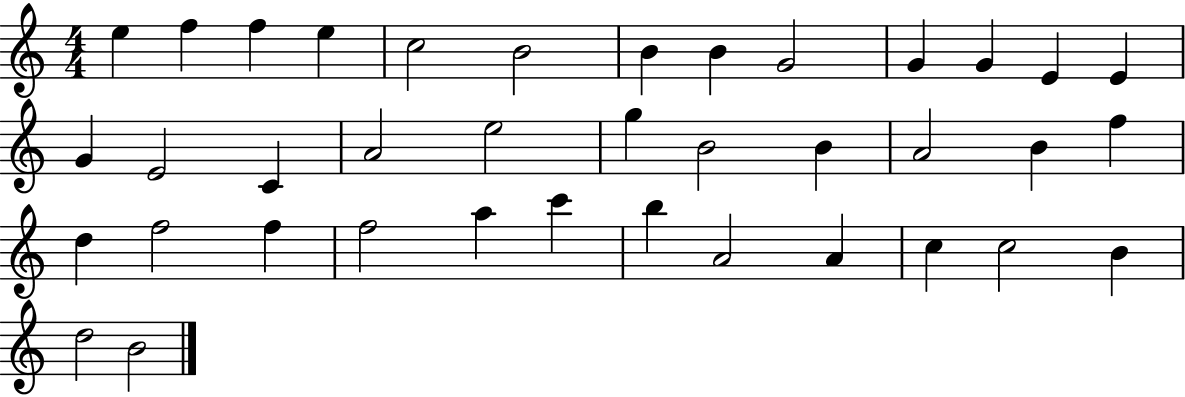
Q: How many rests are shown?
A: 0